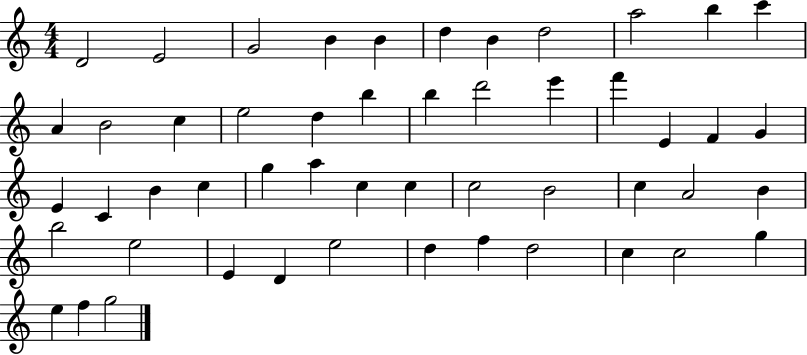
X:1
T:
M:4/4
L:1/8
K:C
D4 E4 | G4 B2 B2 | d2 B2 d4 | a4 b2 c'2 |
A2 B4 c2 | e4 d2 b2 | b2 d'4 e'2 | f'2 E2 F2 G2 |
E2 C2 B2 c2 | g2 a2 c2 c2 | c4 B4 | c2 A4 B2 |
b4 e4 | E2 D2 e4 | d2 f2 d4 | c2 c4 g2 |
e2 f2 g4 |]